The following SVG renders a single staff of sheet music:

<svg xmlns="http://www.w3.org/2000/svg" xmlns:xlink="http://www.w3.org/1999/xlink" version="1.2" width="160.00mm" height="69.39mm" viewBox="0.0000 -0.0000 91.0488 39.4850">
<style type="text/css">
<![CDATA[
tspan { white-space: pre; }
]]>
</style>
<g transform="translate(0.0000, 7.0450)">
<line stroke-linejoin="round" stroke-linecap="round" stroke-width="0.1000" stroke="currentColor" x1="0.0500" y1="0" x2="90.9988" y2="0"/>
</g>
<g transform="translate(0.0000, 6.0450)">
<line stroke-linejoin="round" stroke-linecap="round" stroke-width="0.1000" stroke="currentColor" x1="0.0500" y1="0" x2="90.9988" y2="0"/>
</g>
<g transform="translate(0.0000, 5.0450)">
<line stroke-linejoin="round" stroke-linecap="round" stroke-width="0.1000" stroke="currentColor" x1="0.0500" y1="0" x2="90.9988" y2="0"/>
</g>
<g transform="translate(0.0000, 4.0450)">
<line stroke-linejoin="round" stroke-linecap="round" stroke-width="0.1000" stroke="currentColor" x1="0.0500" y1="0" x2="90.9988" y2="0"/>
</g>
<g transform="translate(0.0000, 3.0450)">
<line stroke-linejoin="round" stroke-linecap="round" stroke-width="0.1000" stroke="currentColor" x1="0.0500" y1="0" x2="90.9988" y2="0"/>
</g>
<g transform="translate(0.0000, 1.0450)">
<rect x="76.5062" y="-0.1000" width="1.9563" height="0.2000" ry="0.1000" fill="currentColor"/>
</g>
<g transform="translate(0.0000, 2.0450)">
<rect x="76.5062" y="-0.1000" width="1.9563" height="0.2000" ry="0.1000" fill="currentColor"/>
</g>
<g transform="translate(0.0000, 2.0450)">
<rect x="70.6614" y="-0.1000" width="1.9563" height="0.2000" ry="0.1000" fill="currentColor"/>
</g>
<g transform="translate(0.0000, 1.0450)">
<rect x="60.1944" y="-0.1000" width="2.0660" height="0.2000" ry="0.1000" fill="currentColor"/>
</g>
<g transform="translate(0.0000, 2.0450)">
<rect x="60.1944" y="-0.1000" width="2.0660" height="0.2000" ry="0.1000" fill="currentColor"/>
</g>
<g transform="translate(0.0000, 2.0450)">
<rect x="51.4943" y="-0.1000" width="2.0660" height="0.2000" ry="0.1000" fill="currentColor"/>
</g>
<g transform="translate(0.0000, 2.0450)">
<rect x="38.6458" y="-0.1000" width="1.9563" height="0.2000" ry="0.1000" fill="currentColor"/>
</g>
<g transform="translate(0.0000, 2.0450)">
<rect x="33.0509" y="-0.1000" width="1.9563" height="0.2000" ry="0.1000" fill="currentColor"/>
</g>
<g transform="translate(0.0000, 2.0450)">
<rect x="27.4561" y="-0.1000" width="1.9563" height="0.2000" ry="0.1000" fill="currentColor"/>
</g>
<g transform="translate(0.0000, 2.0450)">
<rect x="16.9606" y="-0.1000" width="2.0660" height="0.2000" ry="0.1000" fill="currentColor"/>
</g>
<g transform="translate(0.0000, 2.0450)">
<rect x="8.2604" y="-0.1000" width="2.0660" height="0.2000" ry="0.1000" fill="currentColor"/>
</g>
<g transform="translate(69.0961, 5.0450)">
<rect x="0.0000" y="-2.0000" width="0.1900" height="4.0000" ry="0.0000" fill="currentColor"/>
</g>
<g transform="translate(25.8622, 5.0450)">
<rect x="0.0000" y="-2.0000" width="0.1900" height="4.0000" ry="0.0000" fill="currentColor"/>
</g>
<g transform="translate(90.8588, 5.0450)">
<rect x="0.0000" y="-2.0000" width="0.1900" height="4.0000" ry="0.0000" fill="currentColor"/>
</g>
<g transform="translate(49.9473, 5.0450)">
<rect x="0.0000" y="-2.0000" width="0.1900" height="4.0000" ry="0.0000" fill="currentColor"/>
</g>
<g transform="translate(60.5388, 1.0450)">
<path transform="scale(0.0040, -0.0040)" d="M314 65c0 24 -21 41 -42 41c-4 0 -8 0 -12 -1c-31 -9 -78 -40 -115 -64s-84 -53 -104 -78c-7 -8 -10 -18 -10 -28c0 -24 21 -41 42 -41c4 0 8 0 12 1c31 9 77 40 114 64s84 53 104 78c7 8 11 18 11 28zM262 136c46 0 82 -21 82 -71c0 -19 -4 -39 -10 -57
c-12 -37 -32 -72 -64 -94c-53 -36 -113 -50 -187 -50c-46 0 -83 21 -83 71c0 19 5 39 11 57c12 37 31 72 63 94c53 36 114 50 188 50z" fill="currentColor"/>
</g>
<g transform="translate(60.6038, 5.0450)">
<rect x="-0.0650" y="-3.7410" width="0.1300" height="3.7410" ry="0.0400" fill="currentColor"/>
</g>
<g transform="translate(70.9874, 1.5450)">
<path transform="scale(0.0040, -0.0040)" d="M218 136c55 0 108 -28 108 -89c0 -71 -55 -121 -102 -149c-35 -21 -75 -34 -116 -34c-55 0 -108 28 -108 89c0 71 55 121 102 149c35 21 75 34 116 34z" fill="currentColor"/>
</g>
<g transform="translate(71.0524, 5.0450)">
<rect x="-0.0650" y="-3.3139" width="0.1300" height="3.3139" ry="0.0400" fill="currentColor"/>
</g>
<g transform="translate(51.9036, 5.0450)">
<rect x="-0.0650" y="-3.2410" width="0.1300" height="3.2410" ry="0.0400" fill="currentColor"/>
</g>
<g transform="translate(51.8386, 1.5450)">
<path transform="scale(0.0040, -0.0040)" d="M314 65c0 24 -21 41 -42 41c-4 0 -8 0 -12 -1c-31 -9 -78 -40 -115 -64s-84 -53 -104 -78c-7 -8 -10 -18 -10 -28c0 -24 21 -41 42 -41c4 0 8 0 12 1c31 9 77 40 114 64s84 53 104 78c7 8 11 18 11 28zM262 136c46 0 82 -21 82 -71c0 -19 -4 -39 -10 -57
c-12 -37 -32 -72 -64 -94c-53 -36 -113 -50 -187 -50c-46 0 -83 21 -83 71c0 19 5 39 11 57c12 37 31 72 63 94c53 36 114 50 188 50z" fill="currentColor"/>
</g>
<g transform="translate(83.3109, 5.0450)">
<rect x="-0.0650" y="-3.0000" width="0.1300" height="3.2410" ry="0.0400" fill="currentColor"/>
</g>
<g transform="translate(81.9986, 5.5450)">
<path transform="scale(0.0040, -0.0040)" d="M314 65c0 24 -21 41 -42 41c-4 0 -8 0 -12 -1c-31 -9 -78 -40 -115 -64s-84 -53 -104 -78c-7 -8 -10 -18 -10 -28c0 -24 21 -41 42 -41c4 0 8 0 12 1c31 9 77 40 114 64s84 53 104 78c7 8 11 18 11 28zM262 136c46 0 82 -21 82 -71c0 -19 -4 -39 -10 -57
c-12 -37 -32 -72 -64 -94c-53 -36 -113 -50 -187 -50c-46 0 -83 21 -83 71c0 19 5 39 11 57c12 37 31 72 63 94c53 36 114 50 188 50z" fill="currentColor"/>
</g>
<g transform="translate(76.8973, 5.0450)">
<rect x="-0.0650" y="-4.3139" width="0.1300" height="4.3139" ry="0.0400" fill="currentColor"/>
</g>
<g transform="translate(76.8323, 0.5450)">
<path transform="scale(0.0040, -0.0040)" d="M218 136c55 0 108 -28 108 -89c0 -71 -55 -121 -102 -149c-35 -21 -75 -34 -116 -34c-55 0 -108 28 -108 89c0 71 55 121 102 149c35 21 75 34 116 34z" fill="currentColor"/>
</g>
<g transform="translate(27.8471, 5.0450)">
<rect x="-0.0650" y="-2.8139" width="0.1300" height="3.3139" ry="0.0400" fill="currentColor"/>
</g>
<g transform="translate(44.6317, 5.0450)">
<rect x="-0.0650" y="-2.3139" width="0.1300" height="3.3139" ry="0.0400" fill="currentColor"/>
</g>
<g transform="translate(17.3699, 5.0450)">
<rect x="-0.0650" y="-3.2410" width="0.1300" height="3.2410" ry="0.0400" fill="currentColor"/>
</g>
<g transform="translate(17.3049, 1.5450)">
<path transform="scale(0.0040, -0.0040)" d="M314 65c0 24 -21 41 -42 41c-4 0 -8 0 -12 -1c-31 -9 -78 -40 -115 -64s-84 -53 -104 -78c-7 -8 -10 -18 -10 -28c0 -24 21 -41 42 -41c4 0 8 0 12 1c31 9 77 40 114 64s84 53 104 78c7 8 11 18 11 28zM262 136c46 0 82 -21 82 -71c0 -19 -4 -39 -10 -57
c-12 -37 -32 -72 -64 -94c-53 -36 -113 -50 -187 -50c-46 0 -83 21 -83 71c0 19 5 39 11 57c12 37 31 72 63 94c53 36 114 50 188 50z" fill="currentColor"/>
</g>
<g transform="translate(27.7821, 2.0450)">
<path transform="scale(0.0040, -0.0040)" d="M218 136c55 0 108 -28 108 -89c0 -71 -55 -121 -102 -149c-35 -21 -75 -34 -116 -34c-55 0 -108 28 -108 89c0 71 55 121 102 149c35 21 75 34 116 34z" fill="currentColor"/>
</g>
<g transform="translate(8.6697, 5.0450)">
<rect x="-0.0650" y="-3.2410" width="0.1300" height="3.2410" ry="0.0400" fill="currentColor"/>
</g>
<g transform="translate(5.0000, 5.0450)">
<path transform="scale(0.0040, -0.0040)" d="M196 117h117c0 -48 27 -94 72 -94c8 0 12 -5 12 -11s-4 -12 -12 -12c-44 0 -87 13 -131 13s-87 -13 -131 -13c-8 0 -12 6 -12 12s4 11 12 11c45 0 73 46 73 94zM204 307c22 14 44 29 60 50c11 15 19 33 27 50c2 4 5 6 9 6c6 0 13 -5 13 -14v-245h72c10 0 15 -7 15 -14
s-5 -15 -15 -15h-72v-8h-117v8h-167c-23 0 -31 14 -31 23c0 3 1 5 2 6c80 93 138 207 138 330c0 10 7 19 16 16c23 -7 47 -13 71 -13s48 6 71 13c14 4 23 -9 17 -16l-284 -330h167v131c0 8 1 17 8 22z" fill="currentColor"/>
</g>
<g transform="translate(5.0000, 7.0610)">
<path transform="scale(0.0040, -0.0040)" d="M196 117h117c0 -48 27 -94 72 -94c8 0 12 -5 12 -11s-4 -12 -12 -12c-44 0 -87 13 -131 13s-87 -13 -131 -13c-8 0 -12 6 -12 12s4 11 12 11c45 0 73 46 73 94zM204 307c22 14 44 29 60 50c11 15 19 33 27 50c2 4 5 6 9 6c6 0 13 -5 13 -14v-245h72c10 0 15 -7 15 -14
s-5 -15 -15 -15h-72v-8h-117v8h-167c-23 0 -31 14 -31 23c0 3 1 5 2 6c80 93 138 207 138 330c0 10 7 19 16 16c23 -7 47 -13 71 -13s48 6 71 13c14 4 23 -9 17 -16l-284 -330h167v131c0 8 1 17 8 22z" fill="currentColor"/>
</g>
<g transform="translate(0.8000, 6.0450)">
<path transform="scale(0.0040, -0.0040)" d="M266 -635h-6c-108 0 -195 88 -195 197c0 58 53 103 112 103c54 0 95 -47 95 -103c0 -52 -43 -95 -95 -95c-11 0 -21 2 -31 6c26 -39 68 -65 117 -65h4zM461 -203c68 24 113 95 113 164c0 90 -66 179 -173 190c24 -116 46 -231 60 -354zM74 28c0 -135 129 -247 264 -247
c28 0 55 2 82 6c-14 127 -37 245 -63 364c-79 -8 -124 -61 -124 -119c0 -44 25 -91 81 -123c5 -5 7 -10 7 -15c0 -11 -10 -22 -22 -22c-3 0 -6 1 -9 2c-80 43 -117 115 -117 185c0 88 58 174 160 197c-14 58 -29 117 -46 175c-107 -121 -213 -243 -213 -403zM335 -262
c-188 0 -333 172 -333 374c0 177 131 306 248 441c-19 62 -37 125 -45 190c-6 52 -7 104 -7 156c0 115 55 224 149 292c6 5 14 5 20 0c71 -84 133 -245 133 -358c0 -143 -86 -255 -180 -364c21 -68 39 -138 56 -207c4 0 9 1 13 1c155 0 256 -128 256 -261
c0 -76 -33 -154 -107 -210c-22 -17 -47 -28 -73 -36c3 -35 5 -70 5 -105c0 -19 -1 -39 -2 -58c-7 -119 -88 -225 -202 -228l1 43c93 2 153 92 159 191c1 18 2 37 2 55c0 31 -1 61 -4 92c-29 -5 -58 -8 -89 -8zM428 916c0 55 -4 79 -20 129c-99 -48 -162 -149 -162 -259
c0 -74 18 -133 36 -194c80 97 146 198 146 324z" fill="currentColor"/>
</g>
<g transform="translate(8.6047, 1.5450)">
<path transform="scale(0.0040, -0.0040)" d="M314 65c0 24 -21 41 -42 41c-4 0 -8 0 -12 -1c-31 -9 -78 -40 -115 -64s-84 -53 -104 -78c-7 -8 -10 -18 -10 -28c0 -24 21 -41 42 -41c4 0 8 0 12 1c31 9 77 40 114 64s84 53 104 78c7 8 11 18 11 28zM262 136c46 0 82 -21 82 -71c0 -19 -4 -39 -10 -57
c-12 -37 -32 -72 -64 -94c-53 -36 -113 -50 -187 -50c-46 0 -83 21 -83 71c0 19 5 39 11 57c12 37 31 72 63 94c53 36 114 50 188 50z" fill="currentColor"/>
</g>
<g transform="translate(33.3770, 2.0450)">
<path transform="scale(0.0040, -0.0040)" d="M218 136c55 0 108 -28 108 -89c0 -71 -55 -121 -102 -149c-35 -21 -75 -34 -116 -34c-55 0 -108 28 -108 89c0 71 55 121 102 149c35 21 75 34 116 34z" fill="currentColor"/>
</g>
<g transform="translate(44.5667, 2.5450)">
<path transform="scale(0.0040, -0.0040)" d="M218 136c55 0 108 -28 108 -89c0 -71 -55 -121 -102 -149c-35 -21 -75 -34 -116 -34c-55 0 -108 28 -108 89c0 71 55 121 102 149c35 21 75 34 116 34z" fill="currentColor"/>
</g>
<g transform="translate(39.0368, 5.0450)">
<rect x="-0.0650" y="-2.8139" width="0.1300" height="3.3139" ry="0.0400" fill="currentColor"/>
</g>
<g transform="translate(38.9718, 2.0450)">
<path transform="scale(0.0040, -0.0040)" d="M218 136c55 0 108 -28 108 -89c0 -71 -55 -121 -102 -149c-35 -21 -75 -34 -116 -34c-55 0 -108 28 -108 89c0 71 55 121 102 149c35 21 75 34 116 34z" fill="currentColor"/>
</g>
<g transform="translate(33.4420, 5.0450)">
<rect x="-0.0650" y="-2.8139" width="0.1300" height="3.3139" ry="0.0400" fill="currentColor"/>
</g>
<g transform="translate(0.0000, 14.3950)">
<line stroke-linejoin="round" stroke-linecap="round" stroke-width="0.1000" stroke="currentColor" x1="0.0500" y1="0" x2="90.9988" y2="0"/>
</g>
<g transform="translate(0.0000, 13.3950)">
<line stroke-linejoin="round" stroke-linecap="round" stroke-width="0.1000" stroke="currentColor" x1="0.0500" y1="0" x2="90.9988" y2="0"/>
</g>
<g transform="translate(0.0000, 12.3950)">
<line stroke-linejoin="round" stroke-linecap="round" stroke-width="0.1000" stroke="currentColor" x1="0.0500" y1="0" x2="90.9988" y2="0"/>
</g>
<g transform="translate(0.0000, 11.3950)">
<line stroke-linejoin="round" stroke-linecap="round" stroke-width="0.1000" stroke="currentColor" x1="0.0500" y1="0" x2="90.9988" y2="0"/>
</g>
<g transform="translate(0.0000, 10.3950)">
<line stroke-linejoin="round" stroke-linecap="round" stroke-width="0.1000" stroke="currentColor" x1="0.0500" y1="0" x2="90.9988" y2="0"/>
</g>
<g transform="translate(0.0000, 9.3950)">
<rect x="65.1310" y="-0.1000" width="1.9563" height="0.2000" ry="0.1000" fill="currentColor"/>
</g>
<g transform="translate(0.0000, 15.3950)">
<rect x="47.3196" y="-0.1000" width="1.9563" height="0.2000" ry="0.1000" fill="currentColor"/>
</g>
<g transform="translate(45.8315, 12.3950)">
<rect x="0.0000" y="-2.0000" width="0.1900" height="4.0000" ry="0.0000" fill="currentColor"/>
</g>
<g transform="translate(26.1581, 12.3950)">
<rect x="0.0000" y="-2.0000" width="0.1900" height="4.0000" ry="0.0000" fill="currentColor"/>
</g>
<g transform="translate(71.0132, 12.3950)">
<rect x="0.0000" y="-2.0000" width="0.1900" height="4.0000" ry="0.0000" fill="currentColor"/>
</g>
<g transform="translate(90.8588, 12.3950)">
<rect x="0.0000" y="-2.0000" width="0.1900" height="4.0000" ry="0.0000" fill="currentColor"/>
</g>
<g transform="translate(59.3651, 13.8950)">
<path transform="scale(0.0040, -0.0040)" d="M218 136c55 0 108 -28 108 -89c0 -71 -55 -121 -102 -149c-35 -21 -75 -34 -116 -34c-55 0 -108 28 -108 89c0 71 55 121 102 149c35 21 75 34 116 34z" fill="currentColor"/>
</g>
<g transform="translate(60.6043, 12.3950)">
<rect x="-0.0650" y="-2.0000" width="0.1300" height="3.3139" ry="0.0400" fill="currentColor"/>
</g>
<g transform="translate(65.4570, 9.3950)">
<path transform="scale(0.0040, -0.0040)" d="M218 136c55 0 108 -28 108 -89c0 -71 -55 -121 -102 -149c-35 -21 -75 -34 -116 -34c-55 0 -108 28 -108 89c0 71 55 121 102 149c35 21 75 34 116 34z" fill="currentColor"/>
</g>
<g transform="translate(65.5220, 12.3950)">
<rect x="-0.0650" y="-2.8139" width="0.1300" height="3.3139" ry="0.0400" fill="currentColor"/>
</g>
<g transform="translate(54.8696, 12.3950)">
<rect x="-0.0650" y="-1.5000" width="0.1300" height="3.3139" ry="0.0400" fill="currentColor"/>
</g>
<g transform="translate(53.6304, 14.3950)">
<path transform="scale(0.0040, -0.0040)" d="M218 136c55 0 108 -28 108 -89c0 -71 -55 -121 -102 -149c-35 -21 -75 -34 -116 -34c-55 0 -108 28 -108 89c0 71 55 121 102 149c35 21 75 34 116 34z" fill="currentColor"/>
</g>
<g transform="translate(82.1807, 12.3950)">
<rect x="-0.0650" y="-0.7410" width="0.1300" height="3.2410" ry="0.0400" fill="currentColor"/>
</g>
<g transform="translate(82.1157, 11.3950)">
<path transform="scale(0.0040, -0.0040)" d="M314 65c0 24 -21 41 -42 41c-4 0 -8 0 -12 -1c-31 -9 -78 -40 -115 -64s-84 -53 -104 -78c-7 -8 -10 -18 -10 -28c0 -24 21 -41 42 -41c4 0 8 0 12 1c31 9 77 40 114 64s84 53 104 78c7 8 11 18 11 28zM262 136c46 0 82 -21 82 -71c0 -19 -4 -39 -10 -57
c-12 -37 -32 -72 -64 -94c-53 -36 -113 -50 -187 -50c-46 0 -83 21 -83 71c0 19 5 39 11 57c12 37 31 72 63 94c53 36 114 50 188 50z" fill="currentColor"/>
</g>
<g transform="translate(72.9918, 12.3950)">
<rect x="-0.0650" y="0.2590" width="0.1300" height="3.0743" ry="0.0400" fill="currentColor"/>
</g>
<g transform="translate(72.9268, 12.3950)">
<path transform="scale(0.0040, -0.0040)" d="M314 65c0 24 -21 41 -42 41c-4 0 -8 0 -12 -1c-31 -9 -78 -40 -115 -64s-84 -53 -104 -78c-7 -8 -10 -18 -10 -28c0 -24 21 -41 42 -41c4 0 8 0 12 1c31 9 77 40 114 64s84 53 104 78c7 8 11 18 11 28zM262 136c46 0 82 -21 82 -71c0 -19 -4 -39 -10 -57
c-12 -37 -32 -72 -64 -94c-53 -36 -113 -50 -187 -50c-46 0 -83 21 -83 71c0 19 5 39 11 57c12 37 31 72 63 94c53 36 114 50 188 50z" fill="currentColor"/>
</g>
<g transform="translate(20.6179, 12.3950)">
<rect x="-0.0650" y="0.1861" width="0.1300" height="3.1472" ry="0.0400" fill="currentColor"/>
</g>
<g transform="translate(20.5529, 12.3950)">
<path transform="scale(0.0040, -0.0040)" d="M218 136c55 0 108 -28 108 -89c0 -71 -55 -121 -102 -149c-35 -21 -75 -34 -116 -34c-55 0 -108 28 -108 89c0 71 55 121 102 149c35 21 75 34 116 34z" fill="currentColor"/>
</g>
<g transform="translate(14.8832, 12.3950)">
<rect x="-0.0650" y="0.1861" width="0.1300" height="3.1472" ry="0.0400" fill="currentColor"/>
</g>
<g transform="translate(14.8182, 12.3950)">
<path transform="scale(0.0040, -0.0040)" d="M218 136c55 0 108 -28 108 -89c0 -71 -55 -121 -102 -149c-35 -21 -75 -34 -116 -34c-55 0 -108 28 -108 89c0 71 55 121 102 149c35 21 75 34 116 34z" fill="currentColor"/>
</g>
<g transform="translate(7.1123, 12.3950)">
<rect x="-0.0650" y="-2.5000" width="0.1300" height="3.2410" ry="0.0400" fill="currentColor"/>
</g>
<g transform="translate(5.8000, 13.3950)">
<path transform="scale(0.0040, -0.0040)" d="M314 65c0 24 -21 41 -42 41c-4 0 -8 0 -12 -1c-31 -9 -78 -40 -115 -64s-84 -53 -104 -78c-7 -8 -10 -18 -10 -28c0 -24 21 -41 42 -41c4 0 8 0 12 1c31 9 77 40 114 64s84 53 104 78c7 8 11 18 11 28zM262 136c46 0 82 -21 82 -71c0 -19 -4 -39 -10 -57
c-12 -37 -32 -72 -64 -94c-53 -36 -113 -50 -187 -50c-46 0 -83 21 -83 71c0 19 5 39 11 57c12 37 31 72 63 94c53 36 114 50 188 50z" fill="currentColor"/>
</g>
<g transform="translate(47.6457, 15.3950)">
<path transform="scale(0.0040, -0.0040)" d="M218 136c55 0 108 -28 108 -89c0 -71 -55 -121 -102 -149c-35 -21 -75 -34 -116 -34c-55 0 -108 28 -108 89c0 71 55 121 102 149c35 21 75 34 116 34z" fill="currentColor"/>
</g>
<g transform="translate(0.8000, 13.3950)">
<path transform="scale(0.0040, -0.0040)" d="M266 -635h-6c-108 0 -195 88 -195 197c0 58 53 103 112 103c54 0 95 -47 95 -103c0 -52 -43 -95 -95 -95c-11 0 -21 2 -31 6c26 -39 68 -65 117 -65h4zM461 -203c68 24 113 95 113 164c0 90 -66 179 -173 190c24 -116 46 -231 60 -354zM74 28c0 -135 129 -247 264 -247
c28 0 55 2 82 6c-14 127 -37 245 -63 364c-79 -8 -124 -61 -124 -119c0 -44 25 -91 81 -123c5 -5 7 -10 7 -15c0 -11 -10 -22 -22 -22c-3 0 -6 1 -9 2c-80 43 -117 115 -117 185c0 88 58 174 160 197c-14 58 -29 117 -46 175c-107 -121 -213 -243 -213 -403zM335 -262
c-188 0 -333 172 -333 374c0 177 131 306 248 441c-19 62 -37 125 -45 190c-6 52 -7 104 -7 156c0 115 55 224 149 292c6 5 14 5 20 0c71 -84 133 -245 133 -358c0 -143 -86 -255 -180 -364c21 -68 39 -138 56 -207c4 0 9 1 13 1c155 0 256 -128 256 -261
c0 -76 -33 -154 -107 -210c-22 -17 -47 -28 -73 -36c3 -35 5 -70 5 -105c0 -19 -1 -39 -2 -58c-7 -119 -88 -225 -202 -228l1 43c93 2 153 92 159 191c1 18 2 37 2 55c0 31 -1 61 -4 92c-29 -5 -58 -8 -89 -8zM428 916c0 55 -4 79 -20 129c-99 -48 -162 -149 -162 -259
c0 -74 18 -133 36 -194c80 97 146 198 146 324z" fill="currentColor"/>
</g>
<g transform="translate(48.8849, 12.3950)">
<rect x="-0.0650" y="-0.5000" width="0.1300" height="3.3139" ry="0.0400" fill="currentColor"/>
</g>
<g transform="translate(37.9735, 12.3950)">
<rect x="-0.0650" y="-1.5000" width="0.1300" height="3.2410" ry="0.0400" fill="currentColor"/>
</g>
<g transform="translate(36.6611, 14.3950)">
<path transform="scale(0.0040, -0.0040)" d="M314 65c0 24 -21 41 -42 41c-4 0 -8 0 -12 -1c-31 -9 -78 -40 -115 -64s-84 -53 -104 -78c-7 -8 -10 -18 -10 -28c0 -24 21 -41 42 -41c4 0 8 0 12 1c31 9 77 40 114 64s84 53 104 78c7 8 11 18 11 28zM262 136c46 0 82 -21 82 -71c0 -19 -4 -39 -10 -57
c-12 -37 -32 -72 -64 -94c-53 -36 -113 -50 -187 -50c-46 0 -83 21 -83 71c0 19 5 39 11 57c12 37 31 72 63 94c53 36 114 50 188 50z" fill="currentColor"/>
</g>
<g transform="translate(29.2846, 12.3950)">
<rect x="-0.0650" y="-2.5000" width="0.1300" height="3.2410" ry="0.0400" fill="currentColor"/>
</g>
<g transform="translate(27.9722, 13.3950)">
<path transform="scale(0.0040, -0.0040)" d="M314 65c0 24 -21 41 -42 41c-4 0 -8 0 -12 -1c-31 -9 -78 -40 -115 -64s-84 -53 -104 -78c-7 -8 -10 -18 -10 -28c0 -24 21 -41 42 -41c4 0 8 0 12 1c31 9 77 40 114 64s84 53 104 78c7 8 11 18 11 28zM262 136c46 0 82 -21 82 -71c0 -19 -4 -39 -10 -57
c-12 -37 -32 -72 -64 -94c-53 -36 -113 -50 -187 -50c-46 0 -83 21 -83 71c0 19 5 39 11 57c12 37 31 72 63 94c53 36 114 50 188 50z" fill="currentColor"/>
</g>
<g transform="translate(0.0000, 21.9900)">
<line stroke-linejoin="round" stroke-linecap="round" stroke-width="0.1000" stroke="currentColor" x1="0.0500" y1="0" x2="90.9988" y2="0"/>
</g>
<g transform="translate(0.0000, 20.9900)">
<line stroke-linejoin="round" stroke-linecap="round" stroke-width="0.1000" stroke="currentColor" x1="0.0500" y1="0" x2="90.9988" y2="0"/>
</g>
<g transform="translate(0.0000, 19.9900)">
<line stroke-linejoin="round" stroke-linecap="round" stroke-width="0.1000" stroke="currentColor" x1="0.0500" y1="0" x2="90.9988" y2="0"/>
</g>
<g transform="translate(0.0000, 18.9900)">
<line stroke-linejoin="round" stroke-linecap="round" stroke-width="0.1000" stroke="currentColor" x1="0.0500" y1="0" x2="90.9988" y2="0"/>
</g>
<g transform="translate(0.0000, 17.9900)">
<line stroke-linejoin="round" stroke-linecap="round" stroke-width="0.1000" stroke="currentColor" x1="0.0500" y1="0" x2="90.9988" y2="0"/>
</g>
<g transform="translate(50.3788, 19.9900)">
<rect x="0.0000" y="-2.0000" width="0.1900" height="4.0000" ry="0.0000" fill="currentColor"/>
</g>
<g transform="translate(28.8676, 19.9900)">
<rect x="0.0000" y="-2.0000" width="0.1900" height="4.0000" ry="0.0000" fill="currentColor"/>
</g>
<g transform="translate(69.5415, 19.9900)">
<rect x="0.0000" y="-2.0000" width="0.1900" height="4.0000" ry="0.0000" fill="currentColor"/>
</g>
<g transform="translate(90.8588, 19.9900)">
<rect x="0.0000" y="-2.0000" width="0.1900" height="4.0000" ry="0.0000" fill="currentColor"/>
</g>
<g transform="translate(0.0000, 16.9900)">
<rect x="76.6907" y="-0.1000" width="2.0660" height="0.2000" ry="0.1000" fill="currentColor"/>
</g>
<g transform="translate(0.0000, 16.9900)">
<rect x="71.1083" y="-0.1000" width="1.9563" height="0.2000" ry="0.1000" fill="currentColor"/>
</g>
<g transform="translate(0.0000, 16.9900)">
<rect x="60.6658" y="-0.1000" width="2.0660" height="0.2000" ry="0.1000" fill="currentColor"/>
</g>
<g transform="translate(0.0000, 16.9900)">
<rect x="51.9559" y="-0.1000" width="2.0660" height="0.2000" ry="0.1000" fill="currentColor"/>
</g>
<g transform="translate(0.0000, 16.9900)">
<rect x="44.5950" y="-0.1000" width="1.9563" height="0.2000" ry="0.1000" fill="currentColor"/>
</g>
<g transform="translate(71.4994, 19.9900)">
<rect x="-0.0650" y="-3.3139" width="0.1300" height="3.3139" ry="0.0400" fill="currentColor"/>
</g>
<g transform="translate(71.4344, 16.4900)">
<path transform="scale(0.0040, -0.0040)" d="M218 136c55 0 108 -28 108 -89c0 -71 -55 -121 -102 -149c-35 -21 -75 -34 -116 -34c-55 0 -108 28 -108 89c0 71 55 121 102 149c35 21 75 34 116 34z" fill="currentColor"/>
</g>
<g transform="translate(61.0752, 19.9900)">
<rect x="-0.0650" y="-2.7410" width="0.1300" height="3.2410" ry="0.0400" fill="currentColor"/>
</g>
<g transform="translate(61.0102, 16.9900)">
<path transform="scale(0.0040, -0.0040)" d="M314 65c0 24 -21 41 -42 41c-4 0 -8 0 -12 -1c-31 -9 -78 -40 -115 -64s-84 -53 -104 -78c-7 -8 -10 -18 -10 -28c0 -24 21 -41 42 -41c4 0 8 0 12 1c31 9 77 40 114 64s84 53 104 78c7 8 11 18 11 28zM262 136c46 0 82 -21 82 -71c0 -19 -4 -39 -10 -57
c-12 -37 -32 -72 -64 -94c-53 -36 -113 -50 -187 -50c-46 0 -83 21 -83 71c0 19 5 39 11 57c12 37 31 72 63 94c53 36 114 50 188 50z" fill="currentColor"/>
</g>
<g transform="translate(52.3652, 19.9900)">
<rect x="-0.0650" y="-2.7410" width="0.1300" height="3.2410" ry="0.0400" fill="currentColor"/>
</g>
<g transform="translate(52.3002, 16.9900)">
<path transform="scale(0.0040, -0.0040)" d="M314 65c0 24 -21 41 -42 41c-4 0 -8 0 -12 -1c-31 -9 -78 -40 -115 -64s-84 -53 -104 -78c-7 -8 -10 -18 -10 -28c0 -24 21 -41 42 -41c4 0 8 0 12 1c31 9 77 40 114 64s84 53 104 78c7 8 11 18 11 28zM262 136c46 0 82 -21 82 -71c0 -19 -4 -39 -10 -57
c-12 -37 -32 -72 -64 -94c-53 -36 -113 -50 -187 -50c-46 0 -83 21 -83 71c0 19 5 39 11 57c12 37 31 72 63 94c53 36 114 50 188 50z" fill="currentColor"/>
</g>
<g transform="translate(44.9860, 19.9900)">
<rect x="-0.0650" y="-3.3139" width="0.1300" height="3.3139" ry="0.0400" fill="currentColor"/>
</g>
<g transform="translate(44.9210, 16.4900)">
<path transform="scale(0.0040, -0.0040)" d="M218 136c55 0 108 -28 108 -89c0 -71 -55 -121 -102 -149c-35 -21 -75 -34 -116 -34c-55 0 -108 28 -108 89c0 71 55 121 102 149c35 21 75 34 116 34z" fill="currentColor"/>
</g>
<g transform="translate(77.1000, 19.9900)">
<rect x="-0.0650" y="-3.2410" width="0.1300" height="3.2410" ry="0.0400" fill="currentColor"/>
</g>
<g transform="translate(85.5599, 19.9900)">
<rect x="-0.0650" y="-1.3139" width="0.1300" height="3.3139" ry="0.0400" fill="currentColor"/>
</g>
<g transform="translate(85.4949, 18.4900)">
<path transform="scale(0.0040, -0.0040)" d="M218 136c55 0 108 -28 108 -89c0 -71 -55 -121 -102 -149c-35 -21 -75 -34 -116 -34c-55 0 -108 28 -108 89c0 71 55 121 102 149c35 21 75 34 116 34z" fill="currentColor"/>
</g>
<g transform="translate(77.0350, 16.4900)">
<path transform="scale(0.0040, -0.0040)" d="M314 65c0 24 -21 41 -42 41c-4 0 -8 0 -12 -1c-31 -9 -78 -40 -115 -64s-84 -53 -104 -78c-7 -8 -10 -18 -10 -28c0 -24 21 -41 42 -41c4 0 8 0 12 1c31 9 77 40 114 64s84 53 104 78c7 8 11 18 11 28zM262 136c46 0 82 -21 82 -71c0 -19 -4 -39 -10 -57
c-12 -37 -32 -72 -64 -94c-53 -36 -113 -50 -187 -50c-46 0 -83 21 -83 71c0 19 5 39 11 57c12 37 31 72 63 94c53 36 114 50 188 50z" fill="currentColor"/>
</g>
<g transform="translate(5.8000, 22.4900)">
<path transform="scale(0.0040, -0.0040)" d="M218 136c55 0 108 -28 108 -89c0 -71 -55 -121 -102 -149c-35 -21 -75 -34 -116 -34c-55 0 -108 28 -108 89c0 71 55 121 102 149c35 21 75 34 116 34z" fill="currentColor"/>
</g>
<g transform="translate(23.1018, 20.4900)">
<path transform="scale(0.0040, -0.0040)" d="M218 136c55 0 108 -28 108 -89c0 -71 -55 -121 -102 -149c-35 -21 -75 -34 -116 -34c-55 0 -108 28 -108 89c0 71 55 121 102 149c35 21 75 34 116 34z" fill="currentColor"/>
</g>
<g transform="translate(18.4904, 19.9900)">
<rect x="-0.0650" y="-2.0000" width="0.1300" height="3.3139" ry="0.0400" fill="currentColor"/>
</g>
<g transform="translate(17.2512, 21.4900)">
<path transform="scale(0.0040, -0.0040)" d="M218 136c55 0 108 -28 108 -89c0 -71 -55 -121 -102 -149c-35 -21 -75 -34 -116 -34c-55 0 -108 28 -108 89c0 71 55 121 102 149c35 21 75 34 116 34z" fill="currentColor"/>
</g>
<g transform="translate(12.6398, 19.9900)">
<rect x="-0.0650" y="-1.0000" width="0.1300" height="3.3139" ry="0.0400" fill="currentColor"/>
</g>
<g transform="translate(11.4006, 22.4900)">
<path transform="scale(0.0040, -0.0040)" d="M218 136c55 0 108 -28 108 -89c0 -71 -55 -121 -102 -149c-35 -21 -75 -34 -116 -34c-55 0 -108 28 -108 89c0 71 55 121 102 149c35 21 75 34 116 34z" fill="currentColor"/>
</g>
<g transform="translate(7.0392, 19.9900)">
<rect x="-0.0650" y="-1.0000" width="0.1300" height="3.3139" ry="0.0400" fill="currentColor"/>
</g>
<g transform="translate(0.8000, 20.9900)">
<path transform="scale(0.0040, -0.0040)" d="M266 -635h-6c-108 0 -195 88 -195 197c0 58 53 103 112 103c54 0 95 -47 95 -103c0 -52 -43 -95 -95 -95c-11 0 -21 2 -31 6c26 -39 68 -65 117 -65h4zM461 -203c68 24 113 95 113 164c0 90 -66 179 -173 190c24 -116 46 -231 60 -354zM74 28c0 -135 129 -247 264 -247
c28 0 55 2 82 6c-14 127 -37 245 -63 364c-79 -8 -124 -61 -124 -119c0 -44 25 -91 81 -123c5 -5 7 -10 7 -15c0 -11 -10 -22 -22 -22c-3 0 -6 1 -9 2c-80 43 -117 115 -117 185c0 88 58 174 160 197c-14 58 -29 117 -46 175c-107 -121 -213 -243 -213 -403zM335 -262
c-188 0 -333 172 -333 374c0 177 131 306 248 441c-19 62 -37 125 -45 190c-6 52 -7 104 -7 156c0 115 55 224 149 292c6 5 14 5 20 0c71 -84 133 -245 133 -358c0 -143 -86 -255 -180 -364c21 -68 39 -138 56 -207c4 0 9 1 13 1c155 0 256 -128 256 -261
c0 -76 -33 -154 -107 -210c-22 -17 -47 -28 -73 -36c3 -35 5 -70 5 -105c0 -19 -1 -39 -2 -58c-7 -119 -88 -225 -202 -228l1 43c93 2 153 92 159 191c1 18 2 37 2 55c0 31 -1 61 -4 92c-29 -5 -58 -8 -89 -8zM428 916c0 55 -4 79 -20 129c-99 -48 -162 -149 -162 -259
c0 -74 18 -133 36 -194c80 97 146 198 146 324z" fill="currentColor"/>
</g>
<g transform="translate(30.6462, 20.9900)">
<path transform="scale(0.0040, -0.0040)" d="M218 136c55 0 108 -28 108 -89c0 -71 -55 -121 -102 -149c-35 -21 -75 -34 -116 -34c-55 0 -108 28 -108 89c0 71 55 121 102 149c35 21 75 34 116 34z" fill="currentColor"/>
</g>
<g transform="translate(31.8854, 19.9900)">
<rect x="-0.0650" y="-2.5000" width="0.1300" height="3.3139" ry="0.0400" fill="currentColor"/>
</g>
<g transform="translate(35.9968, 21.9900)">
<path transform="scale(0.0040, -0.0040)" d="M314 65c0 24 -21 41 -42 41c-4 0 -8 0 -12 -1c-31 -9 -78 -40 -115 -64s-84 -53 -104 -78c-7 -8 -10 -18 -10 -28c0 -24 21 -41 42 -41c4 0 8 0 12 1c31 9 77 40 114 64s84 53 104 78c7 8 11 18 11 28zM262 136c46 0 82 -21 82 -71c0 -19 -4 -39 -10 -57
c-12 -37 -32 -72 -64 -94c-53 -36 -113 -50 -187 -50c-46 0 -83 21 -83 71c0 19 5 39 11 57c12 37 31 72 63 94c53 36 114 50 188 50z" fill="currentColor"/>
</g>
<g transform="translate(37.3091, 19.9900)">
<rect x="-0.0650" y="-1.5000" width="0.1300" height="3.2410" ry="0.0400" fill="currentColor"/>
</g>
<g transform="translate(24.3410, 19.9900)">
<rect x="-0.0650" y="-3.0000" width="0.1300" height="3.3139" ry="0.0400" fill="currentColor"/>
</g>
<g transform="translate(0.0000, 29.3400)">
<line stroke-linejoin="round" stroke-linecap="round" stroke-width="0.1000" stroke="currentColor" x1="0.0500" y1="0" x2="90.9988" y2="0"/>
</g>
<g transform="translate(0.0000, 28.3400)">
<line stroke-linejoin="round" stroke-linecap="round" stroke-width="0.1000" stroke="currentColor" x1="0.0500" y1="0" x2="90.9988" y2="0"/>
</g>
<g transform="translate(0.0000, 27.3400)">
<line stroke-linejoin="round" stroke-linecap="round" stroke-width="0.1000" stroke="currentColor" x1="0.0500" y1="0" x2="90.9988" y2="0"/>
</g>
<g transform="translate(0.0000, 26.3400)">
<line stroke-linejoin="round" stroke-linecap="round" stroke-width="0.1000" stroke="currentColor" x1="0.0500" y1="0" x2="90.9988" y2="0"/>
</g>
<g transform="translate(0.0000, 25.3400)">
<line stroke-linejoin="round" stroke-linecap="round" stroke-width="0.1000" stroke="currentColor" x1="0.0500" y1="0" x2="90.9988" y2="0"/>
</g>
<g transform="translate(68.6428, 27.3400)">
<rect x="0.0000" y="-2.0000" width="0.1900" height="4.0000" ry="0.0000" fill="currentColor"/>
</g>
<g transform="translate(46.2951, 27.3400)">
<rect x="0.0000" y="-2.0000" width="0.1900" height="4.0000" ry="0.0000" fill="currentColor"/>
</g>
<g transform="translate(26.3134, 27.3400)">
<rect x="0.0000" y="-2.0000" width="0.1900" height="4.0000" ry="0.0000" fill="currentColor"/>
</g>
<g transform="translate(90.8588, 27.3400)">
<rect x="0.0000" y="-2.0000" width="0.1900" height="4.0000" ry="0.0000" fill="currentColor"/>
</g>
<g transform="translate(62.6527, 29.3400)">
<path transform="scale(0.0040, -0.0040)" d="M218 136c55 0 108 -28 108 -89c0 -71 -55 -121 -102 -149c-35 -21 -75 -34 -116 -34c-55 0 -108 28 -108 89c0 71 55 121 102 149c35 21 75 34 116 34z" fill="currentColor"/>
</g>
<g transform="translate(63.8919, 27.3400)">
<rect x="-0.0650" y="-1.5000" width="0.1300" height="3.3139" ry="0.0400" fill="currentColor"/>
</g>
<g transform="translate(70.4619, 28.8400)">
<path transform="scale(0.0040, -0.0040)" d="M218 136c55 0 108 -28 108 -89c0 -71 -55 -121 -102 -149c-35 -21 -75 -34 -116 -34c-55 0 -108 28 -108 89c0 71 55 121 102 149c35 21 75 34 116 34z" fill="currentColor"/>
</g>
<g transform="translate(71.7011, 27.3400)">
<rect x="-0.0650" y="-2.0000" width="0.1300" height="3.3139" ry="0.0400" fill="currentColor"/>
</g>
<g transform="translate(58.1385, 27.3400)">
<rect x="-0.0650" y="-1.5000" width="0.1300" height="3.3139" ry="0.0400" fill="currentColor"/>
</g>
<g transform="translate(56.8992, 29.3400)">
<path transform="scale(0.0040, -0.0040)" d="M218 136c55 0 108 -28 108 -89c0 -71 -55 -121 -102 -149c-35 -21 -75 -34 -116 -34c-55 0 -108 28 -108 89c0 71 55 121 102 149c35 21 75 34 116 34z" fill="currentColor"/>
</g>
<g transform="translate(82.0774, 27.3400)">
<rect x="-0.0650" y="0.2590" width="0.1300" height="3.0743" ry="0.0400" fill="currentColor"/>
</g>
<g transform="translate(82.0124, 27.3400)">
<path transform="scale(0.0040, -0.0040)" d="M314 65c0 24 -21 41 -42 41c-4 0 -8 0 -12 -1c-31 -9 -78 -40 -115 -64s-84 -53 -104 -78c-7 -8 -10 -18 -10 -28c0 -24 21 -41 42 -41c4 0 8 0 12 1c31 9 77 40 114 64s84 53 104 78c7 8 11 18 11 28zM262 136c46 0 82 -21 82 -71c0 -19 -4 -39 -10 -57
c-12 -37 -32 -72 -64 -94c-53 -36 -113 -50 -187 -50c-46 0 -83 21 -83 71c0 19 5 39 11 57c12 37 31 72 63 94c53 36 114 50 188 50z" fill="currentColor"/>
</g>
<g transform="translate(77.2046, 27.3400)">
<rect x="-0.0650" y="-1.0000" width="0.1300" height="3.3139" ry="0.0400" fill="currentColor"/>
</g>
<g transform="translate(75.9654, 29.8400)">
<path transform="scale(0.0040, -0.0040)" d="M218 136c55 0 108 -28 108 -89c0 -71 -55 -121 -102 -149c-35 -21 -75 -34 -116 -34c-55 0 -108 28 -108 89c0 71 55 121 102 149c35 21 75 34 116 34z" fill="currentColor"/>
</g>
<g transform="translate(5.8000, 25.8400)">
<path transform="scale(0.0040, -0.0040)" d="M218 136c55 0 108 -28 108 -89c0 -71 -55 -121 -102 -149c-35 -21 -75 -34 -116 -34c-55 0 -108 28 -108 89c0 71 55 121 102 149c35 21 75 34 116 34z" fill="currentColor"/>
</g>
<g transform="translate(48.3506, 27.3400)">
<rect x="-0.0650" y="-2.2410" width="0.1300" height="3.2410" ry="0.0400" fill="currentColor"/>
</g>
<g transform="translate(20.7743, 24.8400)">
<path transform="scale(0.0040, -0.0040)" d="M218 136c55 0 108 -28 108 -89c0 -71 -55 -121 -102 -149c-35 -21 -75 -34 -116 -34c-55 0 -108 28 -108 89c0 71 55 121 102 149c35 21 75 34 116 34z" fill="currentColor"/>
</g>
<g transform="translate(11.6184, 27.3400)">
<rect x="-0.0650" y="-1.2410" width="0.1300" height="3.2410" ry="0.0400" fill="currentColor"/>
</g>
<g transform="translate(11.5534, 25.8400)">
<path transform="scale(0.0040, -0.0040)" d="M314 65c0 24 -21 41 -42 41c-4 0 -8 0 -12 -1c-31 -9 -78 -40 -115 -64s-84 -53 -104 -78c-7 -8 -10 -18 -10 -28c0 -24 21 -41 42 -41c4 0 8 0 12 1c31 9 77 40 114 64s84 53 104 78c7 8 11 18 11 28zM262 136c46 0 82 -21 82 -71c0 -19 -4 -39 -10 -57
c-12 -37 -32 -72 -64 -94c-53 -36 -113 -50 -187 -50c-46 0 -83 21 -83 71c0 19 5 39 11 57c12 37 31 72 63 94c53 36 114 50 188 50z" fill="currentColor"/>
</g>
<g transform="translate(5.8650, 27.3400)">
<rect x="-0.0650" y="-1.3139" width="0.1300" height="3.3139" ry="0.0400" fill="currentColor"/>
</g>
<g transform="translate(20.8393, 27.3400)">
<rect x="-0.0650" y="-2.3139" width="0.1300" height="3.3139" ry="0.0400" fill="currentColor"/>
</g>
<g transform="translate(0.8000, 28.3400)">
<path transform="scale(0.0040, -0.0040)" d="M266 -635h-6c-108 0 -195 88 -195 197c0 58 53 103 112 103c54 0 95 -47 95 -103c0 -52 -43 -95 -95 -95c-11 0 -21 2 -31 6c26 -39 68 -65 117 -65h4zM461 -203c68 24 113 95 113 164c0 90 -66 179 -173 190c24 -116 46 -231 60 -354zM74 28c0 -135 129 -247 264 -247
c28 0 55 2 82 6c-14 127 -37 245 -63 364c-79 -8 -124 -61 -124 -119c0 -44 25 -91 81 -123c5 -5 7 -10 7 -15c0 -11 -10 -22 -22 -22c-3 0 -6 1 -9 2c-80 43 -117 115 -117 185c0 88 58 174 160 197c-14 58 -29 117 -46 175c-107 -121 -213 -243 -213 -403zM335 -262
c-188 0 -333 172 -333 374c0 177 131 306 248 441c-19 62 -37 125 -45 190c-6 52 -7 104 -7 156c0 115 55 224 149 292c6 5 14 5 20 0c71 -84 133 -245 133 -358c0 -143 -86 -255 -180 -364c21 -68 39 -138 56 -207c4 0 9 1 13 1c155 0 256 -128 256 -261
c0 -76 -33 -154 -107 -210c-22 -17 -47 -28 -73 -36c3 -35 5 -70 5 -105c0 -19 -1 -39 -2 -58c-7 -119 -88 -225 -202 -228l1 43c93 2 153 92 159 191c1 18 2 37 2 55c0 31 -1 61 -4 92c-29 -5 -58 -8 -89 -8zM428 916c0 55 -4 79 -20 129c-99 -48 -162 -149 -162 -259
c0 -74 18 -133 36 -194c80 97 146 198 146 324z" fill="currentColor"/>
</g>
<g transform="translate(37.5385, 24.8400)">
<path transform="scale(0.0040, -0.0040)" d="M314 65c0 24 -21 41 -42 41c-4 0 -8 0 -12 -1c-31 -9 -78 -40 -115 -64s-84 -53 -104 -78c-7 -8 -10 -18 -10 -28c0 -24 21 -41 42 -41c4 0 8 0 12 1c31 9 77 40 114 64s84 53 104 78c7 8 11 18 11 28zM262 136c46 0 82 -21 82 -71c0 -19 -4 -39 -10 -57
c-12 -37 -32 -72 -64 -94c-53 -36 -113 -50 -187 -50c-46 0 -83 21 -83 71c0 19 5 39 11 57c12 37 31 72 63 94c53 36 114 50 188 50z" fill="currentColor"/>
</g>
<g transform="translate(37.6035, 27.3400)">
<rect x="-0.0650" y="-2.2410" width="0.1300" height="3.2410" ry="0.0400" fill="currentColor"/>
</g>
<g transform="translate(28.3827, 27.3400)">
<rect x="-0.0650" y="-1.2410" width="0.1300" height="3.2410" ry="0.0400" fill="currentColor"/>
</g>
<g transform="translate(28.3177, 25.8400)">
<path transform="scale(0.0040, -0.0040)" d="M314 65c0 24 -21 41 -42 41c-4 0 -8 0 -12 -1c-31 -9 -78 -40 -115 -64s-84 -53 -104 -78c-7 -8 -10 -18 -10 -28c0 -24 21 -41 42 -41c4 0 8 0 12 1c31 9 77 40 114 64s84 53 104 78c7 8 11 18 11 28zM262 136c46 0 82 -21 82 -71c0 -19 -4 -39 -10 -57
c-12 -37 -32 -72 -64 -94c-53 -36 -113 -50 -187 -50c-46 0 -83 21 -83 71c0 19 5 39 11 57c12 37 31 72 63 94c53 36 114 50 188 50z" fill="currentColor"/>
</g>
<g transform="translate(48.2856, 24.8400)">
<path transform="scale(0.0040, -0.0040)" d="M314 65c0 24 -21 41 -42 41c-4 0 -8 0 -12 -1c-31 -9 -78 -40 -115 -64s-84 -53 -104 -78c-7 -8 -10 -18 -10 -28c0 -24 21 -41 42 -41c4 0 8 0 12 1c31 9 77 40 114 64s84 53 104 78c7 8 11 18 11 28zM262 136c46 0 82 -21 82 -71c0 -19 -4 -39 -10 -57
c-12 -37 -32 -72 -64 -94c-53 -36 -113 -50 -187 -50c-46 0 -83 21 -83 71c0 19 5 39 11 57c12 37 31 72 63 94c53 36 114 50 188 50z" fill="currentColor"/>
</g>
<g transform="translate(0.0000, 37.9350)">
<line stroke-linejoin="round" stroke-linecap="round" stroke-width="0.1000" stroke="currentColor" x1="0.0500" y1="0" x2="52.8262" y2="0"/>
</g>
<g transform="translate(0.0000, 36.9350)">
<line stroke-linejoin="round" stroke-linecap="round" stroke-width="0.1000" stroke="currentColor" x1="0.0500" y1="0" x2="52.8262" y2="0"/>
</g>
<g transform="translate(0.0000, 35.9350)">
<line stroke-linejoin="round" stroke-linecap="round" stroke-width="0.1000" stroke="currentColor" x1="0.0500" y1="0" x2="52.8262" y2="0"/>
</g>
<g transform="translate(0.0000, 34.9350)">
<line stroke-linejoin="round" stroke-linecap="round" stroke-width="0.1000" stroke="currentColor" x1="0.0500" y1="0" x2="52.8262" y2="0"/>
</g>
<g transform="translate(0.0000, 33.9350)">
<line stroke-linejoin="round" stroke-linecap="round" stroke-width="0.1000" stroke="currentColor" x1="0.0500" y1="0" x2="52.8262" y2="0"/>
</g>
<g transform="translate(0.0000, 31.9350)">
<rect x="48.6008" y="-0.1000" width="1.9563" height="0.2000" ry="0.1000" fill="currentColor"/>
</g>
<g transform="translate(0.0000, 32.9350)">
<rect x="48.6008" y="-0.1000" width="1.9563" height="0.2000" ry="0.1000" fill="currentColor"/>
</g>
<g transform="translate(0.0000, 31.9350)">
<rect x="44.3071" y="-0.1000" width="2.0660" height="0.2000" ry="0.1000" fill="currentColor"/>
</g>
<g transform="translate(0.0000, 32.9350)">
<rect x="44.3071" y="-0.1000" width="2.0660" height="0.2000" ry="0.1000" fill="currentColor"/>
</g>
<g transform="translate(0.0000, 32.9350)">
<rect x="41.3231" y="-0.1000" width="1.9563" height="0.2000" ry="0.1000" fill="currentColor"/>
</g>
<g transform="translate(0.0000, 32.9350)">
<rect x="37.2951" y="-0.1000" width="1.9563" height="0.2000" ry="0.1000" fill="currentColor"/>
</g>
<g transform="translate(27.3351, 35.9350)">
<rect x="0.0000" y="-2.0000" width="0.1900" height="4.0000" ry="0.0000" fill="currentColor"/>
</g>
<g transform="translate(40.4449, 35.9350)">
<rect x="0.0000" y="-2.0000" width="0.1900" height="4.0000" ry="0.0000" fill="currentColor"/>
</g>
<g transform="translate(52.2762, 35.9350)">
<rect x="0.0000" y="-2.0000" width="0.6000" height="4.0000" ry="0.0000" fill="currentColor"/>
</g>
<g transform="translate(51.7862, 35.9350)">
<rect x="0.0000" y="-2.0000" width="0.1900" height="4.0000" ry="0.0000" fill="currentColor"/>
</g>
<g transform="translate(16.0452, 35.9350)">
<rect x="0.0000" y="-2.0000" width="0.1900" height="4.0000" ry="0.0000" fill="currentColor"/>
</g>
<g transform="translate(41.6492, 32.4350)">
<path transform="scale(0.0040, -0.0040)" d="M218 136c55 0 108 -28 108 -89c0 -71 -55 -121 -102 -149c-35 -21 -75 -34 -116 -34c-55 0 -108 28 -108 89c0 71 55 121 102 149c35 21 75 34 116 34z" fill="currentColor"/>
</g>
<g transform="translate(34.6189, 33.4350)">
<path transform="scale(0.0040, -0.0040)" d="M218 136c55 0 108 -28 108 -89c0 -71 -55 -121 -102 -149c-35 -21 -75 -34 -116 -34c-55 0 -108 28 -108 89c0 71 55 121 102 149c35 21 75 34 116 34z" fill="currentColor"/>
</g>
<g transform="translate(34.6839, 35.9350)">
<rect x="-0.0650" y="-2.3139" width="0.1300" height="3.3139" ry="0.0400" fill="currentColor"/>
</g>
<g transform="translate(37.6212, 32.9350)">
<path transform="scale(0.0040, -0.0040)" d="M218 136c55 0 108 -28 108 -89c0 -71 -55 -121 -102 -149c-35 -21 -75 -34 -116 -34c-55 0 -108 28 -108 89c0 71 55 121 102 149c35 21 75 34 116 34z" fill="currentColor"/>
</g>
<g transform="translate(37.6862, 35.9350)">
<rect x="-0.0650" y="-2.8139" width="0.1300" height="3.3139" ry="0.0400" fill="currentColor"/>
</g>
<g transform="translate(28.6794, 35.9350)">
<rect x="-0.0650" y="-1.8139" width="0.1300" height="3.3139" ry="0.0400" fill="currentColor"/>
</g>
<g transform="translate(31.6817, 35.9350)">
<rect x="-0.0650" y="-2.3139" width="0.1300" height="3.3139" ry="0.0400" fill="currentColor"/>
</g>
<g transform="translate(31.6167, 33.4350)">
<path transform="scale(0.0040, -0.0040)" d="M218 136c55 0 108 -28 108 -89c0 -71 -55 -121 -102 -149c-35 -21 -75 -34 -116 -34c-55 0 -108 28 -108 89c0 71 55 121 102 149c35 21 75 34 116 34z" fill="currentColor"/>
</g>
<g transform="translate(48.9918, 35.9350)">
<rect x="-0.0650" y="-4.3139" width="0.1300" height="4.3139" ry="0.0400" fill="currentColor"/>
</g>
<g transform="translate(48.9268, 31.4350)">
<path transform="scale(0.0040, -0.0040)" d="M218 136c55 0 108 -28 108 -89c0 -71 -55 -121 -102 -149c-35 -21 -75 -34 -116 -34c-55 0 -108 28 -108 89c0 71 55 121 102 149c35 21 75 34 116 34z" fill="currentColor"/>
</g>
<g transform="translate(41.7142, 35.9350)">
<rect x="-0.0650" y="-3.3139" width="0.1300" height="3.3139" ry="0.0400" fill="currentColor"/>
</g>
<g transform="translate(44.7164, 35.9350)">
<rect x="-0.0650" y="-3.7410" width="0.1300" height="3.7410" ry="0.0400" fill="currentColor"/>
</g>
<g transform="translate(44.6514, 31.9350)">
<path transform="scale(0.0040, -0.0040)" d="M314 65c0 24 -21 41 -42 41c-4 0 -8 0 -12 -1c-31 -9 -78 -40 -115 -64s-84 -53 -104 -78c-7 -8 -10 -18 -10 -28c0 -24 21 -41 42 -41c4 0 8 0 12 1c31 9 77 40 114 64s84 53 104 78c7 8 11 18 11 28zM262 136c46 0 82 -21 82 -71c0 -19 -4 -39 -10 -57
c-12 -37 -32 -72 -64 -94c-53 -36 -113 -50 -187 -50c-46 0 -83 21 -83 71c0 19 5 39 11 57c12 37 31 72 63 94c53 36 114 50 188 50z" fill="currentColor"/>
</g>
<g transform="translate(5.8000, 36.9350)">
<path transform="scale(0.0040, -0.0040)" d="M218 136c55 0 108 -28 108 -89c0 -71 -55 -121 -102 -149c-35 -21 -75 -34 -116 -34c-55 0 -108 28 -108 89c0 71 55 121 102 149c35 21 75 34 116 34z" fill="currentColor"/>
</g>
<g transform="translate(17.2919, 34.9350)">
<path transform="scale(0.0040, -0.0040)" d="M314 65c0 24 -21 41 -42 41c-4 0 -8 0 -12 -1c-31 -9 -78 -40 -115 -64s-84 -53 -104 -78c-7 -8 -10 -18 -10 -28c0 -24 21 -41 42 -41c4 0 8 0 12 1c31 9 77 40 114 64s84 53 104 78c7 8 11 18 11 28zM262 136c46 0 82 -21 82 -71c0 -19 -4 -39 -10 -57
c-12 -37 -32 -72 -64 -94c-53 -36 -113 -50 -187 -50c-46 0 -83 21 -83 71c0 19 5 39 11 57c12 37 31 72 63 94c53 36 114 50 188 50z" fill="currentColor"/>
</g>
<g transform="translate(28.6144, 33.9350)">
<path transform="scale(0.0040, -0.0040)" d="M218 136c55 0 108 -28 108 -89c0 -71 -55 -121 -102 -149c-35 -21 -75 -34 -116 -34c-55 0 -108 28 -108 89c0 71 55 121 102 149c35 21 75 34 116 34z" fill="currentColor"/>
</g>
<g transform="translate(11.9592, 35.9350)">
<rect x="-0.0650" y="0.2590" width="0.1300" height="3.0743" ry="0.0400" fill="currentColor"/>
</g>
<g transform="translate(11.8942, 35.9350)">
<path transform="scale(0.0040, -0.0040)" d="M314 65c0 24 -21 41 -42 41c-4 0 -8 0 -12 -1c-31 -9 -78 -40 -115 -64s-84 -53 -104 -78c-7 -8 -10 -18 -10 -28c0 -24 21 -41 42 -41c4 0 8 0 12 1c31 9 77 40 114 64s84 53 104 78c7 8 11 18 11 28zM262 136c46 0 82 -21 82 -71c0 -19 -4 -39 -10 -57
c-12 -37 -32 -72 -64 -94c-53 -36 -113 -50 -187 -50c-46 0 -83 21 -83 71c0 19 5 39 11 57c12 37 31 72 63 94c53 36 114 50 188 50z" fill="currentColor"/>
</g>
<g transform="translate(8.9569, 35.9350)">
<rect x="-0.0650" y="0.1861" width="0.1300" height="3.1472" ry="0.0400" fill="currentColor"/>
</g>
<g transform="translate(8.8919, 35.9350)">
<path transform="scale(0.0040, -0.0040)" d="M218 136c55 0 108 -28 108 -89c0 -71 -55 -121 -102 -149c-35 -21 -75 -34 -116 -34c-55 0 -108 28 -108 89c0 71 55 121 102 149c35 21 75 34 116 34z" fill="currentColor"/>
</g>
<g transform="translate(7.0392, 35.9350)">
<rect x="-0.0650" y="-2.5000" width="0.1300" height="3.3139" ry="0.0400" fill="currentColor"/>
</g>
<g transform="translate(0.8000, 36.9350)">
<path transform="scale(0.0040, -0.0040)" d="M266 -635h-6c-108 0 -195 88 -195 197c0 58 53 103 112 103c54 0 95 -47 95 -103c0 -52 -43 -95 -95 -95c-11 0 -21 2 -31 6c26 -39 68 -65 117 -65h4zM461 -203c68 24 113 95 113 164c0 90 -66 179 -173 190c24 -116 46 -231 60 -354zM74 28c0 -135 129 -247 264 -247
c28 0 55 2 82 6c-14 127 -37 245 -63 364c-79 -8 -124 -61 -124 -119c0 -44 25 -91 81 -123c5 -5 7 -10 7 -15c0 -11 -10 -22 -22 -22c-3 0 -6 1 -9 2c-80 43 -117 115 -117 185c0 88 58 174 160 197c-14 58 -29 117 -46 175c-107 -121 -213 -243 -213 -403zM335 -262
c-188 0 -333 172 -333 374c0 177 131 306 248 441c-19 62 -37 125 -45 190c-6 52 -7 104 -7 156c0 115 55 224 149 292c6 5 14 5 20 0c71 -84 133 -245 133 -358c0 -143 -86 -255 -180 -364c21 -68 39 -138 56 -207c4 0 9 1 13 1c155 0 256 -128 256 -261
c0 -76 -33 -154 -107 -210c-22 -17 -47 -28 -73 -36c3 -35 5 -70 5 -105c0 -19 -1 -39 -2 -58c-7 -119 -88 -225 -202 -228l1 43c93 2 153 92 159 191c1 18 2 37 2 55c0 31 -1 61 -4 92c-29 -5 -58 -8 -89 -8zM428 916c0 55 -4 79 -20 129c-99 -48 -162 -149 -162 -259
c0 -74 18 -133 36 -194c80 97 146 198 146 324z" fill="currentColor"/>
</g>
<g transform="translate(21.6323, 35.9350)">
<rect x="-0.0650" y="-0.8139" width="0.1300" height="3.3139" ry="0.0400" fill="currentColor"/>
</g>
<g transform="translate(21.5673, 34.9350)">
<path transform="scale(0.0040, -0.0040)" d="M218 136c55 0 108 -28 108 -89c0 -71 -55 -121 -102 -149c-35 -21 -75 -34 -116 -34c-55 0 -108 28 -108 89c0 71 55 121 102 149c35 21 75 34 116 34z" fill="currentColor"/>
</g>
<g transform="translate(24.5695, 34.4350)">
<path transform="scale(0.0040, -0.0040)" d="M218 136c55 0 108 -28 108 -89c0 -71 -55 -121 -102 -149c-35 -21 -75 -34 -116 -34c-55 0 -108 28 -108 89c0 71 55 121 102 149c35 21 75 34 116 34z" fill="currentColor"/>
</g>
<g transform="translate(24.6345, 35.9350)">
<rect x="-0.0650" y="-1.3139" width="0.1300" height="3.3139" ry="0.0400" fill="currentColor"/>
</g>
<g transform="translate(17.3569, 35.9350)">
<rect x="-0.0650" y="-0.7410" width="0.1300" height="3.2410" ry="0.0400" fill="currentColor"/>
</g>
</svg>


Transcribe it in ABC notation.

X:1
T:
M:4/4
L:1/8
K:C
b4 b4 | a2 a2 a2 g2 | b4 c'4 | b2 d'2 A4 |
G4 B2 B2 | G4 E4 | C2 E2 F2 a2 | B4 d4 |
D2 D2 F2 A2 | G2 E4 b2 | a4 a4 | b2 b4 e2 |
e2 e4 g2 | e4 g4 | g4 E2 E2 | F2 D2 B4 |
G2 B2 B4 | d4 d2 e2 | f2 g2 g2 a2 | b2 c'4 d'2 |]